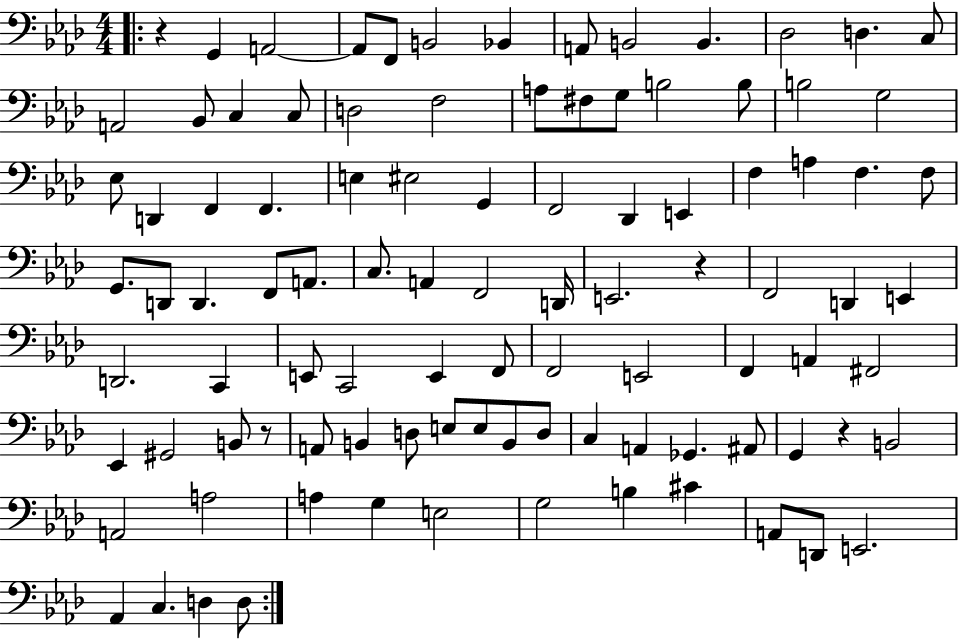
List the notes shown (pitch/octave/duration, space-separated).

R/q G2/q A2/h A2/e F2/e B2/h Bb2/q A2/e B2/h B2/q. Db3/h D3/q. C3/e A2/h Bb2/e C3/q C3/e D3/h F3/h A3/e F#3/e G3/e B3/h B3/e B3/h G3/h Eb3/e D2/q F2/q F2/q. E3/q E#3/h G2/q F2/h Db2/q E2/q F3/q A3/q F3/q. F3/e G2/e. D2/e D2/q. F2/e A2/e. C3/e. A2/q F2/h D2/s E2/h. R/q F2/h D2/q E2/q D2/h. C2/q E2/e C2/h E2/q F2/e F2/h E2/h F2/q A2/q F#2/h Eb2/q G#2/h B2/e R/e A2/e B2/q D3/e E3/e E3/e B2/e D3/e C3/q A2/q Gb2/q. A#2/e G2/q R/q B2/h A2/h A3/h A3/q G3/q E3/h G3/h B3/q C#4/q A2/e D2/e E2/h. Ab2/q C3/q. D3/q D3/e